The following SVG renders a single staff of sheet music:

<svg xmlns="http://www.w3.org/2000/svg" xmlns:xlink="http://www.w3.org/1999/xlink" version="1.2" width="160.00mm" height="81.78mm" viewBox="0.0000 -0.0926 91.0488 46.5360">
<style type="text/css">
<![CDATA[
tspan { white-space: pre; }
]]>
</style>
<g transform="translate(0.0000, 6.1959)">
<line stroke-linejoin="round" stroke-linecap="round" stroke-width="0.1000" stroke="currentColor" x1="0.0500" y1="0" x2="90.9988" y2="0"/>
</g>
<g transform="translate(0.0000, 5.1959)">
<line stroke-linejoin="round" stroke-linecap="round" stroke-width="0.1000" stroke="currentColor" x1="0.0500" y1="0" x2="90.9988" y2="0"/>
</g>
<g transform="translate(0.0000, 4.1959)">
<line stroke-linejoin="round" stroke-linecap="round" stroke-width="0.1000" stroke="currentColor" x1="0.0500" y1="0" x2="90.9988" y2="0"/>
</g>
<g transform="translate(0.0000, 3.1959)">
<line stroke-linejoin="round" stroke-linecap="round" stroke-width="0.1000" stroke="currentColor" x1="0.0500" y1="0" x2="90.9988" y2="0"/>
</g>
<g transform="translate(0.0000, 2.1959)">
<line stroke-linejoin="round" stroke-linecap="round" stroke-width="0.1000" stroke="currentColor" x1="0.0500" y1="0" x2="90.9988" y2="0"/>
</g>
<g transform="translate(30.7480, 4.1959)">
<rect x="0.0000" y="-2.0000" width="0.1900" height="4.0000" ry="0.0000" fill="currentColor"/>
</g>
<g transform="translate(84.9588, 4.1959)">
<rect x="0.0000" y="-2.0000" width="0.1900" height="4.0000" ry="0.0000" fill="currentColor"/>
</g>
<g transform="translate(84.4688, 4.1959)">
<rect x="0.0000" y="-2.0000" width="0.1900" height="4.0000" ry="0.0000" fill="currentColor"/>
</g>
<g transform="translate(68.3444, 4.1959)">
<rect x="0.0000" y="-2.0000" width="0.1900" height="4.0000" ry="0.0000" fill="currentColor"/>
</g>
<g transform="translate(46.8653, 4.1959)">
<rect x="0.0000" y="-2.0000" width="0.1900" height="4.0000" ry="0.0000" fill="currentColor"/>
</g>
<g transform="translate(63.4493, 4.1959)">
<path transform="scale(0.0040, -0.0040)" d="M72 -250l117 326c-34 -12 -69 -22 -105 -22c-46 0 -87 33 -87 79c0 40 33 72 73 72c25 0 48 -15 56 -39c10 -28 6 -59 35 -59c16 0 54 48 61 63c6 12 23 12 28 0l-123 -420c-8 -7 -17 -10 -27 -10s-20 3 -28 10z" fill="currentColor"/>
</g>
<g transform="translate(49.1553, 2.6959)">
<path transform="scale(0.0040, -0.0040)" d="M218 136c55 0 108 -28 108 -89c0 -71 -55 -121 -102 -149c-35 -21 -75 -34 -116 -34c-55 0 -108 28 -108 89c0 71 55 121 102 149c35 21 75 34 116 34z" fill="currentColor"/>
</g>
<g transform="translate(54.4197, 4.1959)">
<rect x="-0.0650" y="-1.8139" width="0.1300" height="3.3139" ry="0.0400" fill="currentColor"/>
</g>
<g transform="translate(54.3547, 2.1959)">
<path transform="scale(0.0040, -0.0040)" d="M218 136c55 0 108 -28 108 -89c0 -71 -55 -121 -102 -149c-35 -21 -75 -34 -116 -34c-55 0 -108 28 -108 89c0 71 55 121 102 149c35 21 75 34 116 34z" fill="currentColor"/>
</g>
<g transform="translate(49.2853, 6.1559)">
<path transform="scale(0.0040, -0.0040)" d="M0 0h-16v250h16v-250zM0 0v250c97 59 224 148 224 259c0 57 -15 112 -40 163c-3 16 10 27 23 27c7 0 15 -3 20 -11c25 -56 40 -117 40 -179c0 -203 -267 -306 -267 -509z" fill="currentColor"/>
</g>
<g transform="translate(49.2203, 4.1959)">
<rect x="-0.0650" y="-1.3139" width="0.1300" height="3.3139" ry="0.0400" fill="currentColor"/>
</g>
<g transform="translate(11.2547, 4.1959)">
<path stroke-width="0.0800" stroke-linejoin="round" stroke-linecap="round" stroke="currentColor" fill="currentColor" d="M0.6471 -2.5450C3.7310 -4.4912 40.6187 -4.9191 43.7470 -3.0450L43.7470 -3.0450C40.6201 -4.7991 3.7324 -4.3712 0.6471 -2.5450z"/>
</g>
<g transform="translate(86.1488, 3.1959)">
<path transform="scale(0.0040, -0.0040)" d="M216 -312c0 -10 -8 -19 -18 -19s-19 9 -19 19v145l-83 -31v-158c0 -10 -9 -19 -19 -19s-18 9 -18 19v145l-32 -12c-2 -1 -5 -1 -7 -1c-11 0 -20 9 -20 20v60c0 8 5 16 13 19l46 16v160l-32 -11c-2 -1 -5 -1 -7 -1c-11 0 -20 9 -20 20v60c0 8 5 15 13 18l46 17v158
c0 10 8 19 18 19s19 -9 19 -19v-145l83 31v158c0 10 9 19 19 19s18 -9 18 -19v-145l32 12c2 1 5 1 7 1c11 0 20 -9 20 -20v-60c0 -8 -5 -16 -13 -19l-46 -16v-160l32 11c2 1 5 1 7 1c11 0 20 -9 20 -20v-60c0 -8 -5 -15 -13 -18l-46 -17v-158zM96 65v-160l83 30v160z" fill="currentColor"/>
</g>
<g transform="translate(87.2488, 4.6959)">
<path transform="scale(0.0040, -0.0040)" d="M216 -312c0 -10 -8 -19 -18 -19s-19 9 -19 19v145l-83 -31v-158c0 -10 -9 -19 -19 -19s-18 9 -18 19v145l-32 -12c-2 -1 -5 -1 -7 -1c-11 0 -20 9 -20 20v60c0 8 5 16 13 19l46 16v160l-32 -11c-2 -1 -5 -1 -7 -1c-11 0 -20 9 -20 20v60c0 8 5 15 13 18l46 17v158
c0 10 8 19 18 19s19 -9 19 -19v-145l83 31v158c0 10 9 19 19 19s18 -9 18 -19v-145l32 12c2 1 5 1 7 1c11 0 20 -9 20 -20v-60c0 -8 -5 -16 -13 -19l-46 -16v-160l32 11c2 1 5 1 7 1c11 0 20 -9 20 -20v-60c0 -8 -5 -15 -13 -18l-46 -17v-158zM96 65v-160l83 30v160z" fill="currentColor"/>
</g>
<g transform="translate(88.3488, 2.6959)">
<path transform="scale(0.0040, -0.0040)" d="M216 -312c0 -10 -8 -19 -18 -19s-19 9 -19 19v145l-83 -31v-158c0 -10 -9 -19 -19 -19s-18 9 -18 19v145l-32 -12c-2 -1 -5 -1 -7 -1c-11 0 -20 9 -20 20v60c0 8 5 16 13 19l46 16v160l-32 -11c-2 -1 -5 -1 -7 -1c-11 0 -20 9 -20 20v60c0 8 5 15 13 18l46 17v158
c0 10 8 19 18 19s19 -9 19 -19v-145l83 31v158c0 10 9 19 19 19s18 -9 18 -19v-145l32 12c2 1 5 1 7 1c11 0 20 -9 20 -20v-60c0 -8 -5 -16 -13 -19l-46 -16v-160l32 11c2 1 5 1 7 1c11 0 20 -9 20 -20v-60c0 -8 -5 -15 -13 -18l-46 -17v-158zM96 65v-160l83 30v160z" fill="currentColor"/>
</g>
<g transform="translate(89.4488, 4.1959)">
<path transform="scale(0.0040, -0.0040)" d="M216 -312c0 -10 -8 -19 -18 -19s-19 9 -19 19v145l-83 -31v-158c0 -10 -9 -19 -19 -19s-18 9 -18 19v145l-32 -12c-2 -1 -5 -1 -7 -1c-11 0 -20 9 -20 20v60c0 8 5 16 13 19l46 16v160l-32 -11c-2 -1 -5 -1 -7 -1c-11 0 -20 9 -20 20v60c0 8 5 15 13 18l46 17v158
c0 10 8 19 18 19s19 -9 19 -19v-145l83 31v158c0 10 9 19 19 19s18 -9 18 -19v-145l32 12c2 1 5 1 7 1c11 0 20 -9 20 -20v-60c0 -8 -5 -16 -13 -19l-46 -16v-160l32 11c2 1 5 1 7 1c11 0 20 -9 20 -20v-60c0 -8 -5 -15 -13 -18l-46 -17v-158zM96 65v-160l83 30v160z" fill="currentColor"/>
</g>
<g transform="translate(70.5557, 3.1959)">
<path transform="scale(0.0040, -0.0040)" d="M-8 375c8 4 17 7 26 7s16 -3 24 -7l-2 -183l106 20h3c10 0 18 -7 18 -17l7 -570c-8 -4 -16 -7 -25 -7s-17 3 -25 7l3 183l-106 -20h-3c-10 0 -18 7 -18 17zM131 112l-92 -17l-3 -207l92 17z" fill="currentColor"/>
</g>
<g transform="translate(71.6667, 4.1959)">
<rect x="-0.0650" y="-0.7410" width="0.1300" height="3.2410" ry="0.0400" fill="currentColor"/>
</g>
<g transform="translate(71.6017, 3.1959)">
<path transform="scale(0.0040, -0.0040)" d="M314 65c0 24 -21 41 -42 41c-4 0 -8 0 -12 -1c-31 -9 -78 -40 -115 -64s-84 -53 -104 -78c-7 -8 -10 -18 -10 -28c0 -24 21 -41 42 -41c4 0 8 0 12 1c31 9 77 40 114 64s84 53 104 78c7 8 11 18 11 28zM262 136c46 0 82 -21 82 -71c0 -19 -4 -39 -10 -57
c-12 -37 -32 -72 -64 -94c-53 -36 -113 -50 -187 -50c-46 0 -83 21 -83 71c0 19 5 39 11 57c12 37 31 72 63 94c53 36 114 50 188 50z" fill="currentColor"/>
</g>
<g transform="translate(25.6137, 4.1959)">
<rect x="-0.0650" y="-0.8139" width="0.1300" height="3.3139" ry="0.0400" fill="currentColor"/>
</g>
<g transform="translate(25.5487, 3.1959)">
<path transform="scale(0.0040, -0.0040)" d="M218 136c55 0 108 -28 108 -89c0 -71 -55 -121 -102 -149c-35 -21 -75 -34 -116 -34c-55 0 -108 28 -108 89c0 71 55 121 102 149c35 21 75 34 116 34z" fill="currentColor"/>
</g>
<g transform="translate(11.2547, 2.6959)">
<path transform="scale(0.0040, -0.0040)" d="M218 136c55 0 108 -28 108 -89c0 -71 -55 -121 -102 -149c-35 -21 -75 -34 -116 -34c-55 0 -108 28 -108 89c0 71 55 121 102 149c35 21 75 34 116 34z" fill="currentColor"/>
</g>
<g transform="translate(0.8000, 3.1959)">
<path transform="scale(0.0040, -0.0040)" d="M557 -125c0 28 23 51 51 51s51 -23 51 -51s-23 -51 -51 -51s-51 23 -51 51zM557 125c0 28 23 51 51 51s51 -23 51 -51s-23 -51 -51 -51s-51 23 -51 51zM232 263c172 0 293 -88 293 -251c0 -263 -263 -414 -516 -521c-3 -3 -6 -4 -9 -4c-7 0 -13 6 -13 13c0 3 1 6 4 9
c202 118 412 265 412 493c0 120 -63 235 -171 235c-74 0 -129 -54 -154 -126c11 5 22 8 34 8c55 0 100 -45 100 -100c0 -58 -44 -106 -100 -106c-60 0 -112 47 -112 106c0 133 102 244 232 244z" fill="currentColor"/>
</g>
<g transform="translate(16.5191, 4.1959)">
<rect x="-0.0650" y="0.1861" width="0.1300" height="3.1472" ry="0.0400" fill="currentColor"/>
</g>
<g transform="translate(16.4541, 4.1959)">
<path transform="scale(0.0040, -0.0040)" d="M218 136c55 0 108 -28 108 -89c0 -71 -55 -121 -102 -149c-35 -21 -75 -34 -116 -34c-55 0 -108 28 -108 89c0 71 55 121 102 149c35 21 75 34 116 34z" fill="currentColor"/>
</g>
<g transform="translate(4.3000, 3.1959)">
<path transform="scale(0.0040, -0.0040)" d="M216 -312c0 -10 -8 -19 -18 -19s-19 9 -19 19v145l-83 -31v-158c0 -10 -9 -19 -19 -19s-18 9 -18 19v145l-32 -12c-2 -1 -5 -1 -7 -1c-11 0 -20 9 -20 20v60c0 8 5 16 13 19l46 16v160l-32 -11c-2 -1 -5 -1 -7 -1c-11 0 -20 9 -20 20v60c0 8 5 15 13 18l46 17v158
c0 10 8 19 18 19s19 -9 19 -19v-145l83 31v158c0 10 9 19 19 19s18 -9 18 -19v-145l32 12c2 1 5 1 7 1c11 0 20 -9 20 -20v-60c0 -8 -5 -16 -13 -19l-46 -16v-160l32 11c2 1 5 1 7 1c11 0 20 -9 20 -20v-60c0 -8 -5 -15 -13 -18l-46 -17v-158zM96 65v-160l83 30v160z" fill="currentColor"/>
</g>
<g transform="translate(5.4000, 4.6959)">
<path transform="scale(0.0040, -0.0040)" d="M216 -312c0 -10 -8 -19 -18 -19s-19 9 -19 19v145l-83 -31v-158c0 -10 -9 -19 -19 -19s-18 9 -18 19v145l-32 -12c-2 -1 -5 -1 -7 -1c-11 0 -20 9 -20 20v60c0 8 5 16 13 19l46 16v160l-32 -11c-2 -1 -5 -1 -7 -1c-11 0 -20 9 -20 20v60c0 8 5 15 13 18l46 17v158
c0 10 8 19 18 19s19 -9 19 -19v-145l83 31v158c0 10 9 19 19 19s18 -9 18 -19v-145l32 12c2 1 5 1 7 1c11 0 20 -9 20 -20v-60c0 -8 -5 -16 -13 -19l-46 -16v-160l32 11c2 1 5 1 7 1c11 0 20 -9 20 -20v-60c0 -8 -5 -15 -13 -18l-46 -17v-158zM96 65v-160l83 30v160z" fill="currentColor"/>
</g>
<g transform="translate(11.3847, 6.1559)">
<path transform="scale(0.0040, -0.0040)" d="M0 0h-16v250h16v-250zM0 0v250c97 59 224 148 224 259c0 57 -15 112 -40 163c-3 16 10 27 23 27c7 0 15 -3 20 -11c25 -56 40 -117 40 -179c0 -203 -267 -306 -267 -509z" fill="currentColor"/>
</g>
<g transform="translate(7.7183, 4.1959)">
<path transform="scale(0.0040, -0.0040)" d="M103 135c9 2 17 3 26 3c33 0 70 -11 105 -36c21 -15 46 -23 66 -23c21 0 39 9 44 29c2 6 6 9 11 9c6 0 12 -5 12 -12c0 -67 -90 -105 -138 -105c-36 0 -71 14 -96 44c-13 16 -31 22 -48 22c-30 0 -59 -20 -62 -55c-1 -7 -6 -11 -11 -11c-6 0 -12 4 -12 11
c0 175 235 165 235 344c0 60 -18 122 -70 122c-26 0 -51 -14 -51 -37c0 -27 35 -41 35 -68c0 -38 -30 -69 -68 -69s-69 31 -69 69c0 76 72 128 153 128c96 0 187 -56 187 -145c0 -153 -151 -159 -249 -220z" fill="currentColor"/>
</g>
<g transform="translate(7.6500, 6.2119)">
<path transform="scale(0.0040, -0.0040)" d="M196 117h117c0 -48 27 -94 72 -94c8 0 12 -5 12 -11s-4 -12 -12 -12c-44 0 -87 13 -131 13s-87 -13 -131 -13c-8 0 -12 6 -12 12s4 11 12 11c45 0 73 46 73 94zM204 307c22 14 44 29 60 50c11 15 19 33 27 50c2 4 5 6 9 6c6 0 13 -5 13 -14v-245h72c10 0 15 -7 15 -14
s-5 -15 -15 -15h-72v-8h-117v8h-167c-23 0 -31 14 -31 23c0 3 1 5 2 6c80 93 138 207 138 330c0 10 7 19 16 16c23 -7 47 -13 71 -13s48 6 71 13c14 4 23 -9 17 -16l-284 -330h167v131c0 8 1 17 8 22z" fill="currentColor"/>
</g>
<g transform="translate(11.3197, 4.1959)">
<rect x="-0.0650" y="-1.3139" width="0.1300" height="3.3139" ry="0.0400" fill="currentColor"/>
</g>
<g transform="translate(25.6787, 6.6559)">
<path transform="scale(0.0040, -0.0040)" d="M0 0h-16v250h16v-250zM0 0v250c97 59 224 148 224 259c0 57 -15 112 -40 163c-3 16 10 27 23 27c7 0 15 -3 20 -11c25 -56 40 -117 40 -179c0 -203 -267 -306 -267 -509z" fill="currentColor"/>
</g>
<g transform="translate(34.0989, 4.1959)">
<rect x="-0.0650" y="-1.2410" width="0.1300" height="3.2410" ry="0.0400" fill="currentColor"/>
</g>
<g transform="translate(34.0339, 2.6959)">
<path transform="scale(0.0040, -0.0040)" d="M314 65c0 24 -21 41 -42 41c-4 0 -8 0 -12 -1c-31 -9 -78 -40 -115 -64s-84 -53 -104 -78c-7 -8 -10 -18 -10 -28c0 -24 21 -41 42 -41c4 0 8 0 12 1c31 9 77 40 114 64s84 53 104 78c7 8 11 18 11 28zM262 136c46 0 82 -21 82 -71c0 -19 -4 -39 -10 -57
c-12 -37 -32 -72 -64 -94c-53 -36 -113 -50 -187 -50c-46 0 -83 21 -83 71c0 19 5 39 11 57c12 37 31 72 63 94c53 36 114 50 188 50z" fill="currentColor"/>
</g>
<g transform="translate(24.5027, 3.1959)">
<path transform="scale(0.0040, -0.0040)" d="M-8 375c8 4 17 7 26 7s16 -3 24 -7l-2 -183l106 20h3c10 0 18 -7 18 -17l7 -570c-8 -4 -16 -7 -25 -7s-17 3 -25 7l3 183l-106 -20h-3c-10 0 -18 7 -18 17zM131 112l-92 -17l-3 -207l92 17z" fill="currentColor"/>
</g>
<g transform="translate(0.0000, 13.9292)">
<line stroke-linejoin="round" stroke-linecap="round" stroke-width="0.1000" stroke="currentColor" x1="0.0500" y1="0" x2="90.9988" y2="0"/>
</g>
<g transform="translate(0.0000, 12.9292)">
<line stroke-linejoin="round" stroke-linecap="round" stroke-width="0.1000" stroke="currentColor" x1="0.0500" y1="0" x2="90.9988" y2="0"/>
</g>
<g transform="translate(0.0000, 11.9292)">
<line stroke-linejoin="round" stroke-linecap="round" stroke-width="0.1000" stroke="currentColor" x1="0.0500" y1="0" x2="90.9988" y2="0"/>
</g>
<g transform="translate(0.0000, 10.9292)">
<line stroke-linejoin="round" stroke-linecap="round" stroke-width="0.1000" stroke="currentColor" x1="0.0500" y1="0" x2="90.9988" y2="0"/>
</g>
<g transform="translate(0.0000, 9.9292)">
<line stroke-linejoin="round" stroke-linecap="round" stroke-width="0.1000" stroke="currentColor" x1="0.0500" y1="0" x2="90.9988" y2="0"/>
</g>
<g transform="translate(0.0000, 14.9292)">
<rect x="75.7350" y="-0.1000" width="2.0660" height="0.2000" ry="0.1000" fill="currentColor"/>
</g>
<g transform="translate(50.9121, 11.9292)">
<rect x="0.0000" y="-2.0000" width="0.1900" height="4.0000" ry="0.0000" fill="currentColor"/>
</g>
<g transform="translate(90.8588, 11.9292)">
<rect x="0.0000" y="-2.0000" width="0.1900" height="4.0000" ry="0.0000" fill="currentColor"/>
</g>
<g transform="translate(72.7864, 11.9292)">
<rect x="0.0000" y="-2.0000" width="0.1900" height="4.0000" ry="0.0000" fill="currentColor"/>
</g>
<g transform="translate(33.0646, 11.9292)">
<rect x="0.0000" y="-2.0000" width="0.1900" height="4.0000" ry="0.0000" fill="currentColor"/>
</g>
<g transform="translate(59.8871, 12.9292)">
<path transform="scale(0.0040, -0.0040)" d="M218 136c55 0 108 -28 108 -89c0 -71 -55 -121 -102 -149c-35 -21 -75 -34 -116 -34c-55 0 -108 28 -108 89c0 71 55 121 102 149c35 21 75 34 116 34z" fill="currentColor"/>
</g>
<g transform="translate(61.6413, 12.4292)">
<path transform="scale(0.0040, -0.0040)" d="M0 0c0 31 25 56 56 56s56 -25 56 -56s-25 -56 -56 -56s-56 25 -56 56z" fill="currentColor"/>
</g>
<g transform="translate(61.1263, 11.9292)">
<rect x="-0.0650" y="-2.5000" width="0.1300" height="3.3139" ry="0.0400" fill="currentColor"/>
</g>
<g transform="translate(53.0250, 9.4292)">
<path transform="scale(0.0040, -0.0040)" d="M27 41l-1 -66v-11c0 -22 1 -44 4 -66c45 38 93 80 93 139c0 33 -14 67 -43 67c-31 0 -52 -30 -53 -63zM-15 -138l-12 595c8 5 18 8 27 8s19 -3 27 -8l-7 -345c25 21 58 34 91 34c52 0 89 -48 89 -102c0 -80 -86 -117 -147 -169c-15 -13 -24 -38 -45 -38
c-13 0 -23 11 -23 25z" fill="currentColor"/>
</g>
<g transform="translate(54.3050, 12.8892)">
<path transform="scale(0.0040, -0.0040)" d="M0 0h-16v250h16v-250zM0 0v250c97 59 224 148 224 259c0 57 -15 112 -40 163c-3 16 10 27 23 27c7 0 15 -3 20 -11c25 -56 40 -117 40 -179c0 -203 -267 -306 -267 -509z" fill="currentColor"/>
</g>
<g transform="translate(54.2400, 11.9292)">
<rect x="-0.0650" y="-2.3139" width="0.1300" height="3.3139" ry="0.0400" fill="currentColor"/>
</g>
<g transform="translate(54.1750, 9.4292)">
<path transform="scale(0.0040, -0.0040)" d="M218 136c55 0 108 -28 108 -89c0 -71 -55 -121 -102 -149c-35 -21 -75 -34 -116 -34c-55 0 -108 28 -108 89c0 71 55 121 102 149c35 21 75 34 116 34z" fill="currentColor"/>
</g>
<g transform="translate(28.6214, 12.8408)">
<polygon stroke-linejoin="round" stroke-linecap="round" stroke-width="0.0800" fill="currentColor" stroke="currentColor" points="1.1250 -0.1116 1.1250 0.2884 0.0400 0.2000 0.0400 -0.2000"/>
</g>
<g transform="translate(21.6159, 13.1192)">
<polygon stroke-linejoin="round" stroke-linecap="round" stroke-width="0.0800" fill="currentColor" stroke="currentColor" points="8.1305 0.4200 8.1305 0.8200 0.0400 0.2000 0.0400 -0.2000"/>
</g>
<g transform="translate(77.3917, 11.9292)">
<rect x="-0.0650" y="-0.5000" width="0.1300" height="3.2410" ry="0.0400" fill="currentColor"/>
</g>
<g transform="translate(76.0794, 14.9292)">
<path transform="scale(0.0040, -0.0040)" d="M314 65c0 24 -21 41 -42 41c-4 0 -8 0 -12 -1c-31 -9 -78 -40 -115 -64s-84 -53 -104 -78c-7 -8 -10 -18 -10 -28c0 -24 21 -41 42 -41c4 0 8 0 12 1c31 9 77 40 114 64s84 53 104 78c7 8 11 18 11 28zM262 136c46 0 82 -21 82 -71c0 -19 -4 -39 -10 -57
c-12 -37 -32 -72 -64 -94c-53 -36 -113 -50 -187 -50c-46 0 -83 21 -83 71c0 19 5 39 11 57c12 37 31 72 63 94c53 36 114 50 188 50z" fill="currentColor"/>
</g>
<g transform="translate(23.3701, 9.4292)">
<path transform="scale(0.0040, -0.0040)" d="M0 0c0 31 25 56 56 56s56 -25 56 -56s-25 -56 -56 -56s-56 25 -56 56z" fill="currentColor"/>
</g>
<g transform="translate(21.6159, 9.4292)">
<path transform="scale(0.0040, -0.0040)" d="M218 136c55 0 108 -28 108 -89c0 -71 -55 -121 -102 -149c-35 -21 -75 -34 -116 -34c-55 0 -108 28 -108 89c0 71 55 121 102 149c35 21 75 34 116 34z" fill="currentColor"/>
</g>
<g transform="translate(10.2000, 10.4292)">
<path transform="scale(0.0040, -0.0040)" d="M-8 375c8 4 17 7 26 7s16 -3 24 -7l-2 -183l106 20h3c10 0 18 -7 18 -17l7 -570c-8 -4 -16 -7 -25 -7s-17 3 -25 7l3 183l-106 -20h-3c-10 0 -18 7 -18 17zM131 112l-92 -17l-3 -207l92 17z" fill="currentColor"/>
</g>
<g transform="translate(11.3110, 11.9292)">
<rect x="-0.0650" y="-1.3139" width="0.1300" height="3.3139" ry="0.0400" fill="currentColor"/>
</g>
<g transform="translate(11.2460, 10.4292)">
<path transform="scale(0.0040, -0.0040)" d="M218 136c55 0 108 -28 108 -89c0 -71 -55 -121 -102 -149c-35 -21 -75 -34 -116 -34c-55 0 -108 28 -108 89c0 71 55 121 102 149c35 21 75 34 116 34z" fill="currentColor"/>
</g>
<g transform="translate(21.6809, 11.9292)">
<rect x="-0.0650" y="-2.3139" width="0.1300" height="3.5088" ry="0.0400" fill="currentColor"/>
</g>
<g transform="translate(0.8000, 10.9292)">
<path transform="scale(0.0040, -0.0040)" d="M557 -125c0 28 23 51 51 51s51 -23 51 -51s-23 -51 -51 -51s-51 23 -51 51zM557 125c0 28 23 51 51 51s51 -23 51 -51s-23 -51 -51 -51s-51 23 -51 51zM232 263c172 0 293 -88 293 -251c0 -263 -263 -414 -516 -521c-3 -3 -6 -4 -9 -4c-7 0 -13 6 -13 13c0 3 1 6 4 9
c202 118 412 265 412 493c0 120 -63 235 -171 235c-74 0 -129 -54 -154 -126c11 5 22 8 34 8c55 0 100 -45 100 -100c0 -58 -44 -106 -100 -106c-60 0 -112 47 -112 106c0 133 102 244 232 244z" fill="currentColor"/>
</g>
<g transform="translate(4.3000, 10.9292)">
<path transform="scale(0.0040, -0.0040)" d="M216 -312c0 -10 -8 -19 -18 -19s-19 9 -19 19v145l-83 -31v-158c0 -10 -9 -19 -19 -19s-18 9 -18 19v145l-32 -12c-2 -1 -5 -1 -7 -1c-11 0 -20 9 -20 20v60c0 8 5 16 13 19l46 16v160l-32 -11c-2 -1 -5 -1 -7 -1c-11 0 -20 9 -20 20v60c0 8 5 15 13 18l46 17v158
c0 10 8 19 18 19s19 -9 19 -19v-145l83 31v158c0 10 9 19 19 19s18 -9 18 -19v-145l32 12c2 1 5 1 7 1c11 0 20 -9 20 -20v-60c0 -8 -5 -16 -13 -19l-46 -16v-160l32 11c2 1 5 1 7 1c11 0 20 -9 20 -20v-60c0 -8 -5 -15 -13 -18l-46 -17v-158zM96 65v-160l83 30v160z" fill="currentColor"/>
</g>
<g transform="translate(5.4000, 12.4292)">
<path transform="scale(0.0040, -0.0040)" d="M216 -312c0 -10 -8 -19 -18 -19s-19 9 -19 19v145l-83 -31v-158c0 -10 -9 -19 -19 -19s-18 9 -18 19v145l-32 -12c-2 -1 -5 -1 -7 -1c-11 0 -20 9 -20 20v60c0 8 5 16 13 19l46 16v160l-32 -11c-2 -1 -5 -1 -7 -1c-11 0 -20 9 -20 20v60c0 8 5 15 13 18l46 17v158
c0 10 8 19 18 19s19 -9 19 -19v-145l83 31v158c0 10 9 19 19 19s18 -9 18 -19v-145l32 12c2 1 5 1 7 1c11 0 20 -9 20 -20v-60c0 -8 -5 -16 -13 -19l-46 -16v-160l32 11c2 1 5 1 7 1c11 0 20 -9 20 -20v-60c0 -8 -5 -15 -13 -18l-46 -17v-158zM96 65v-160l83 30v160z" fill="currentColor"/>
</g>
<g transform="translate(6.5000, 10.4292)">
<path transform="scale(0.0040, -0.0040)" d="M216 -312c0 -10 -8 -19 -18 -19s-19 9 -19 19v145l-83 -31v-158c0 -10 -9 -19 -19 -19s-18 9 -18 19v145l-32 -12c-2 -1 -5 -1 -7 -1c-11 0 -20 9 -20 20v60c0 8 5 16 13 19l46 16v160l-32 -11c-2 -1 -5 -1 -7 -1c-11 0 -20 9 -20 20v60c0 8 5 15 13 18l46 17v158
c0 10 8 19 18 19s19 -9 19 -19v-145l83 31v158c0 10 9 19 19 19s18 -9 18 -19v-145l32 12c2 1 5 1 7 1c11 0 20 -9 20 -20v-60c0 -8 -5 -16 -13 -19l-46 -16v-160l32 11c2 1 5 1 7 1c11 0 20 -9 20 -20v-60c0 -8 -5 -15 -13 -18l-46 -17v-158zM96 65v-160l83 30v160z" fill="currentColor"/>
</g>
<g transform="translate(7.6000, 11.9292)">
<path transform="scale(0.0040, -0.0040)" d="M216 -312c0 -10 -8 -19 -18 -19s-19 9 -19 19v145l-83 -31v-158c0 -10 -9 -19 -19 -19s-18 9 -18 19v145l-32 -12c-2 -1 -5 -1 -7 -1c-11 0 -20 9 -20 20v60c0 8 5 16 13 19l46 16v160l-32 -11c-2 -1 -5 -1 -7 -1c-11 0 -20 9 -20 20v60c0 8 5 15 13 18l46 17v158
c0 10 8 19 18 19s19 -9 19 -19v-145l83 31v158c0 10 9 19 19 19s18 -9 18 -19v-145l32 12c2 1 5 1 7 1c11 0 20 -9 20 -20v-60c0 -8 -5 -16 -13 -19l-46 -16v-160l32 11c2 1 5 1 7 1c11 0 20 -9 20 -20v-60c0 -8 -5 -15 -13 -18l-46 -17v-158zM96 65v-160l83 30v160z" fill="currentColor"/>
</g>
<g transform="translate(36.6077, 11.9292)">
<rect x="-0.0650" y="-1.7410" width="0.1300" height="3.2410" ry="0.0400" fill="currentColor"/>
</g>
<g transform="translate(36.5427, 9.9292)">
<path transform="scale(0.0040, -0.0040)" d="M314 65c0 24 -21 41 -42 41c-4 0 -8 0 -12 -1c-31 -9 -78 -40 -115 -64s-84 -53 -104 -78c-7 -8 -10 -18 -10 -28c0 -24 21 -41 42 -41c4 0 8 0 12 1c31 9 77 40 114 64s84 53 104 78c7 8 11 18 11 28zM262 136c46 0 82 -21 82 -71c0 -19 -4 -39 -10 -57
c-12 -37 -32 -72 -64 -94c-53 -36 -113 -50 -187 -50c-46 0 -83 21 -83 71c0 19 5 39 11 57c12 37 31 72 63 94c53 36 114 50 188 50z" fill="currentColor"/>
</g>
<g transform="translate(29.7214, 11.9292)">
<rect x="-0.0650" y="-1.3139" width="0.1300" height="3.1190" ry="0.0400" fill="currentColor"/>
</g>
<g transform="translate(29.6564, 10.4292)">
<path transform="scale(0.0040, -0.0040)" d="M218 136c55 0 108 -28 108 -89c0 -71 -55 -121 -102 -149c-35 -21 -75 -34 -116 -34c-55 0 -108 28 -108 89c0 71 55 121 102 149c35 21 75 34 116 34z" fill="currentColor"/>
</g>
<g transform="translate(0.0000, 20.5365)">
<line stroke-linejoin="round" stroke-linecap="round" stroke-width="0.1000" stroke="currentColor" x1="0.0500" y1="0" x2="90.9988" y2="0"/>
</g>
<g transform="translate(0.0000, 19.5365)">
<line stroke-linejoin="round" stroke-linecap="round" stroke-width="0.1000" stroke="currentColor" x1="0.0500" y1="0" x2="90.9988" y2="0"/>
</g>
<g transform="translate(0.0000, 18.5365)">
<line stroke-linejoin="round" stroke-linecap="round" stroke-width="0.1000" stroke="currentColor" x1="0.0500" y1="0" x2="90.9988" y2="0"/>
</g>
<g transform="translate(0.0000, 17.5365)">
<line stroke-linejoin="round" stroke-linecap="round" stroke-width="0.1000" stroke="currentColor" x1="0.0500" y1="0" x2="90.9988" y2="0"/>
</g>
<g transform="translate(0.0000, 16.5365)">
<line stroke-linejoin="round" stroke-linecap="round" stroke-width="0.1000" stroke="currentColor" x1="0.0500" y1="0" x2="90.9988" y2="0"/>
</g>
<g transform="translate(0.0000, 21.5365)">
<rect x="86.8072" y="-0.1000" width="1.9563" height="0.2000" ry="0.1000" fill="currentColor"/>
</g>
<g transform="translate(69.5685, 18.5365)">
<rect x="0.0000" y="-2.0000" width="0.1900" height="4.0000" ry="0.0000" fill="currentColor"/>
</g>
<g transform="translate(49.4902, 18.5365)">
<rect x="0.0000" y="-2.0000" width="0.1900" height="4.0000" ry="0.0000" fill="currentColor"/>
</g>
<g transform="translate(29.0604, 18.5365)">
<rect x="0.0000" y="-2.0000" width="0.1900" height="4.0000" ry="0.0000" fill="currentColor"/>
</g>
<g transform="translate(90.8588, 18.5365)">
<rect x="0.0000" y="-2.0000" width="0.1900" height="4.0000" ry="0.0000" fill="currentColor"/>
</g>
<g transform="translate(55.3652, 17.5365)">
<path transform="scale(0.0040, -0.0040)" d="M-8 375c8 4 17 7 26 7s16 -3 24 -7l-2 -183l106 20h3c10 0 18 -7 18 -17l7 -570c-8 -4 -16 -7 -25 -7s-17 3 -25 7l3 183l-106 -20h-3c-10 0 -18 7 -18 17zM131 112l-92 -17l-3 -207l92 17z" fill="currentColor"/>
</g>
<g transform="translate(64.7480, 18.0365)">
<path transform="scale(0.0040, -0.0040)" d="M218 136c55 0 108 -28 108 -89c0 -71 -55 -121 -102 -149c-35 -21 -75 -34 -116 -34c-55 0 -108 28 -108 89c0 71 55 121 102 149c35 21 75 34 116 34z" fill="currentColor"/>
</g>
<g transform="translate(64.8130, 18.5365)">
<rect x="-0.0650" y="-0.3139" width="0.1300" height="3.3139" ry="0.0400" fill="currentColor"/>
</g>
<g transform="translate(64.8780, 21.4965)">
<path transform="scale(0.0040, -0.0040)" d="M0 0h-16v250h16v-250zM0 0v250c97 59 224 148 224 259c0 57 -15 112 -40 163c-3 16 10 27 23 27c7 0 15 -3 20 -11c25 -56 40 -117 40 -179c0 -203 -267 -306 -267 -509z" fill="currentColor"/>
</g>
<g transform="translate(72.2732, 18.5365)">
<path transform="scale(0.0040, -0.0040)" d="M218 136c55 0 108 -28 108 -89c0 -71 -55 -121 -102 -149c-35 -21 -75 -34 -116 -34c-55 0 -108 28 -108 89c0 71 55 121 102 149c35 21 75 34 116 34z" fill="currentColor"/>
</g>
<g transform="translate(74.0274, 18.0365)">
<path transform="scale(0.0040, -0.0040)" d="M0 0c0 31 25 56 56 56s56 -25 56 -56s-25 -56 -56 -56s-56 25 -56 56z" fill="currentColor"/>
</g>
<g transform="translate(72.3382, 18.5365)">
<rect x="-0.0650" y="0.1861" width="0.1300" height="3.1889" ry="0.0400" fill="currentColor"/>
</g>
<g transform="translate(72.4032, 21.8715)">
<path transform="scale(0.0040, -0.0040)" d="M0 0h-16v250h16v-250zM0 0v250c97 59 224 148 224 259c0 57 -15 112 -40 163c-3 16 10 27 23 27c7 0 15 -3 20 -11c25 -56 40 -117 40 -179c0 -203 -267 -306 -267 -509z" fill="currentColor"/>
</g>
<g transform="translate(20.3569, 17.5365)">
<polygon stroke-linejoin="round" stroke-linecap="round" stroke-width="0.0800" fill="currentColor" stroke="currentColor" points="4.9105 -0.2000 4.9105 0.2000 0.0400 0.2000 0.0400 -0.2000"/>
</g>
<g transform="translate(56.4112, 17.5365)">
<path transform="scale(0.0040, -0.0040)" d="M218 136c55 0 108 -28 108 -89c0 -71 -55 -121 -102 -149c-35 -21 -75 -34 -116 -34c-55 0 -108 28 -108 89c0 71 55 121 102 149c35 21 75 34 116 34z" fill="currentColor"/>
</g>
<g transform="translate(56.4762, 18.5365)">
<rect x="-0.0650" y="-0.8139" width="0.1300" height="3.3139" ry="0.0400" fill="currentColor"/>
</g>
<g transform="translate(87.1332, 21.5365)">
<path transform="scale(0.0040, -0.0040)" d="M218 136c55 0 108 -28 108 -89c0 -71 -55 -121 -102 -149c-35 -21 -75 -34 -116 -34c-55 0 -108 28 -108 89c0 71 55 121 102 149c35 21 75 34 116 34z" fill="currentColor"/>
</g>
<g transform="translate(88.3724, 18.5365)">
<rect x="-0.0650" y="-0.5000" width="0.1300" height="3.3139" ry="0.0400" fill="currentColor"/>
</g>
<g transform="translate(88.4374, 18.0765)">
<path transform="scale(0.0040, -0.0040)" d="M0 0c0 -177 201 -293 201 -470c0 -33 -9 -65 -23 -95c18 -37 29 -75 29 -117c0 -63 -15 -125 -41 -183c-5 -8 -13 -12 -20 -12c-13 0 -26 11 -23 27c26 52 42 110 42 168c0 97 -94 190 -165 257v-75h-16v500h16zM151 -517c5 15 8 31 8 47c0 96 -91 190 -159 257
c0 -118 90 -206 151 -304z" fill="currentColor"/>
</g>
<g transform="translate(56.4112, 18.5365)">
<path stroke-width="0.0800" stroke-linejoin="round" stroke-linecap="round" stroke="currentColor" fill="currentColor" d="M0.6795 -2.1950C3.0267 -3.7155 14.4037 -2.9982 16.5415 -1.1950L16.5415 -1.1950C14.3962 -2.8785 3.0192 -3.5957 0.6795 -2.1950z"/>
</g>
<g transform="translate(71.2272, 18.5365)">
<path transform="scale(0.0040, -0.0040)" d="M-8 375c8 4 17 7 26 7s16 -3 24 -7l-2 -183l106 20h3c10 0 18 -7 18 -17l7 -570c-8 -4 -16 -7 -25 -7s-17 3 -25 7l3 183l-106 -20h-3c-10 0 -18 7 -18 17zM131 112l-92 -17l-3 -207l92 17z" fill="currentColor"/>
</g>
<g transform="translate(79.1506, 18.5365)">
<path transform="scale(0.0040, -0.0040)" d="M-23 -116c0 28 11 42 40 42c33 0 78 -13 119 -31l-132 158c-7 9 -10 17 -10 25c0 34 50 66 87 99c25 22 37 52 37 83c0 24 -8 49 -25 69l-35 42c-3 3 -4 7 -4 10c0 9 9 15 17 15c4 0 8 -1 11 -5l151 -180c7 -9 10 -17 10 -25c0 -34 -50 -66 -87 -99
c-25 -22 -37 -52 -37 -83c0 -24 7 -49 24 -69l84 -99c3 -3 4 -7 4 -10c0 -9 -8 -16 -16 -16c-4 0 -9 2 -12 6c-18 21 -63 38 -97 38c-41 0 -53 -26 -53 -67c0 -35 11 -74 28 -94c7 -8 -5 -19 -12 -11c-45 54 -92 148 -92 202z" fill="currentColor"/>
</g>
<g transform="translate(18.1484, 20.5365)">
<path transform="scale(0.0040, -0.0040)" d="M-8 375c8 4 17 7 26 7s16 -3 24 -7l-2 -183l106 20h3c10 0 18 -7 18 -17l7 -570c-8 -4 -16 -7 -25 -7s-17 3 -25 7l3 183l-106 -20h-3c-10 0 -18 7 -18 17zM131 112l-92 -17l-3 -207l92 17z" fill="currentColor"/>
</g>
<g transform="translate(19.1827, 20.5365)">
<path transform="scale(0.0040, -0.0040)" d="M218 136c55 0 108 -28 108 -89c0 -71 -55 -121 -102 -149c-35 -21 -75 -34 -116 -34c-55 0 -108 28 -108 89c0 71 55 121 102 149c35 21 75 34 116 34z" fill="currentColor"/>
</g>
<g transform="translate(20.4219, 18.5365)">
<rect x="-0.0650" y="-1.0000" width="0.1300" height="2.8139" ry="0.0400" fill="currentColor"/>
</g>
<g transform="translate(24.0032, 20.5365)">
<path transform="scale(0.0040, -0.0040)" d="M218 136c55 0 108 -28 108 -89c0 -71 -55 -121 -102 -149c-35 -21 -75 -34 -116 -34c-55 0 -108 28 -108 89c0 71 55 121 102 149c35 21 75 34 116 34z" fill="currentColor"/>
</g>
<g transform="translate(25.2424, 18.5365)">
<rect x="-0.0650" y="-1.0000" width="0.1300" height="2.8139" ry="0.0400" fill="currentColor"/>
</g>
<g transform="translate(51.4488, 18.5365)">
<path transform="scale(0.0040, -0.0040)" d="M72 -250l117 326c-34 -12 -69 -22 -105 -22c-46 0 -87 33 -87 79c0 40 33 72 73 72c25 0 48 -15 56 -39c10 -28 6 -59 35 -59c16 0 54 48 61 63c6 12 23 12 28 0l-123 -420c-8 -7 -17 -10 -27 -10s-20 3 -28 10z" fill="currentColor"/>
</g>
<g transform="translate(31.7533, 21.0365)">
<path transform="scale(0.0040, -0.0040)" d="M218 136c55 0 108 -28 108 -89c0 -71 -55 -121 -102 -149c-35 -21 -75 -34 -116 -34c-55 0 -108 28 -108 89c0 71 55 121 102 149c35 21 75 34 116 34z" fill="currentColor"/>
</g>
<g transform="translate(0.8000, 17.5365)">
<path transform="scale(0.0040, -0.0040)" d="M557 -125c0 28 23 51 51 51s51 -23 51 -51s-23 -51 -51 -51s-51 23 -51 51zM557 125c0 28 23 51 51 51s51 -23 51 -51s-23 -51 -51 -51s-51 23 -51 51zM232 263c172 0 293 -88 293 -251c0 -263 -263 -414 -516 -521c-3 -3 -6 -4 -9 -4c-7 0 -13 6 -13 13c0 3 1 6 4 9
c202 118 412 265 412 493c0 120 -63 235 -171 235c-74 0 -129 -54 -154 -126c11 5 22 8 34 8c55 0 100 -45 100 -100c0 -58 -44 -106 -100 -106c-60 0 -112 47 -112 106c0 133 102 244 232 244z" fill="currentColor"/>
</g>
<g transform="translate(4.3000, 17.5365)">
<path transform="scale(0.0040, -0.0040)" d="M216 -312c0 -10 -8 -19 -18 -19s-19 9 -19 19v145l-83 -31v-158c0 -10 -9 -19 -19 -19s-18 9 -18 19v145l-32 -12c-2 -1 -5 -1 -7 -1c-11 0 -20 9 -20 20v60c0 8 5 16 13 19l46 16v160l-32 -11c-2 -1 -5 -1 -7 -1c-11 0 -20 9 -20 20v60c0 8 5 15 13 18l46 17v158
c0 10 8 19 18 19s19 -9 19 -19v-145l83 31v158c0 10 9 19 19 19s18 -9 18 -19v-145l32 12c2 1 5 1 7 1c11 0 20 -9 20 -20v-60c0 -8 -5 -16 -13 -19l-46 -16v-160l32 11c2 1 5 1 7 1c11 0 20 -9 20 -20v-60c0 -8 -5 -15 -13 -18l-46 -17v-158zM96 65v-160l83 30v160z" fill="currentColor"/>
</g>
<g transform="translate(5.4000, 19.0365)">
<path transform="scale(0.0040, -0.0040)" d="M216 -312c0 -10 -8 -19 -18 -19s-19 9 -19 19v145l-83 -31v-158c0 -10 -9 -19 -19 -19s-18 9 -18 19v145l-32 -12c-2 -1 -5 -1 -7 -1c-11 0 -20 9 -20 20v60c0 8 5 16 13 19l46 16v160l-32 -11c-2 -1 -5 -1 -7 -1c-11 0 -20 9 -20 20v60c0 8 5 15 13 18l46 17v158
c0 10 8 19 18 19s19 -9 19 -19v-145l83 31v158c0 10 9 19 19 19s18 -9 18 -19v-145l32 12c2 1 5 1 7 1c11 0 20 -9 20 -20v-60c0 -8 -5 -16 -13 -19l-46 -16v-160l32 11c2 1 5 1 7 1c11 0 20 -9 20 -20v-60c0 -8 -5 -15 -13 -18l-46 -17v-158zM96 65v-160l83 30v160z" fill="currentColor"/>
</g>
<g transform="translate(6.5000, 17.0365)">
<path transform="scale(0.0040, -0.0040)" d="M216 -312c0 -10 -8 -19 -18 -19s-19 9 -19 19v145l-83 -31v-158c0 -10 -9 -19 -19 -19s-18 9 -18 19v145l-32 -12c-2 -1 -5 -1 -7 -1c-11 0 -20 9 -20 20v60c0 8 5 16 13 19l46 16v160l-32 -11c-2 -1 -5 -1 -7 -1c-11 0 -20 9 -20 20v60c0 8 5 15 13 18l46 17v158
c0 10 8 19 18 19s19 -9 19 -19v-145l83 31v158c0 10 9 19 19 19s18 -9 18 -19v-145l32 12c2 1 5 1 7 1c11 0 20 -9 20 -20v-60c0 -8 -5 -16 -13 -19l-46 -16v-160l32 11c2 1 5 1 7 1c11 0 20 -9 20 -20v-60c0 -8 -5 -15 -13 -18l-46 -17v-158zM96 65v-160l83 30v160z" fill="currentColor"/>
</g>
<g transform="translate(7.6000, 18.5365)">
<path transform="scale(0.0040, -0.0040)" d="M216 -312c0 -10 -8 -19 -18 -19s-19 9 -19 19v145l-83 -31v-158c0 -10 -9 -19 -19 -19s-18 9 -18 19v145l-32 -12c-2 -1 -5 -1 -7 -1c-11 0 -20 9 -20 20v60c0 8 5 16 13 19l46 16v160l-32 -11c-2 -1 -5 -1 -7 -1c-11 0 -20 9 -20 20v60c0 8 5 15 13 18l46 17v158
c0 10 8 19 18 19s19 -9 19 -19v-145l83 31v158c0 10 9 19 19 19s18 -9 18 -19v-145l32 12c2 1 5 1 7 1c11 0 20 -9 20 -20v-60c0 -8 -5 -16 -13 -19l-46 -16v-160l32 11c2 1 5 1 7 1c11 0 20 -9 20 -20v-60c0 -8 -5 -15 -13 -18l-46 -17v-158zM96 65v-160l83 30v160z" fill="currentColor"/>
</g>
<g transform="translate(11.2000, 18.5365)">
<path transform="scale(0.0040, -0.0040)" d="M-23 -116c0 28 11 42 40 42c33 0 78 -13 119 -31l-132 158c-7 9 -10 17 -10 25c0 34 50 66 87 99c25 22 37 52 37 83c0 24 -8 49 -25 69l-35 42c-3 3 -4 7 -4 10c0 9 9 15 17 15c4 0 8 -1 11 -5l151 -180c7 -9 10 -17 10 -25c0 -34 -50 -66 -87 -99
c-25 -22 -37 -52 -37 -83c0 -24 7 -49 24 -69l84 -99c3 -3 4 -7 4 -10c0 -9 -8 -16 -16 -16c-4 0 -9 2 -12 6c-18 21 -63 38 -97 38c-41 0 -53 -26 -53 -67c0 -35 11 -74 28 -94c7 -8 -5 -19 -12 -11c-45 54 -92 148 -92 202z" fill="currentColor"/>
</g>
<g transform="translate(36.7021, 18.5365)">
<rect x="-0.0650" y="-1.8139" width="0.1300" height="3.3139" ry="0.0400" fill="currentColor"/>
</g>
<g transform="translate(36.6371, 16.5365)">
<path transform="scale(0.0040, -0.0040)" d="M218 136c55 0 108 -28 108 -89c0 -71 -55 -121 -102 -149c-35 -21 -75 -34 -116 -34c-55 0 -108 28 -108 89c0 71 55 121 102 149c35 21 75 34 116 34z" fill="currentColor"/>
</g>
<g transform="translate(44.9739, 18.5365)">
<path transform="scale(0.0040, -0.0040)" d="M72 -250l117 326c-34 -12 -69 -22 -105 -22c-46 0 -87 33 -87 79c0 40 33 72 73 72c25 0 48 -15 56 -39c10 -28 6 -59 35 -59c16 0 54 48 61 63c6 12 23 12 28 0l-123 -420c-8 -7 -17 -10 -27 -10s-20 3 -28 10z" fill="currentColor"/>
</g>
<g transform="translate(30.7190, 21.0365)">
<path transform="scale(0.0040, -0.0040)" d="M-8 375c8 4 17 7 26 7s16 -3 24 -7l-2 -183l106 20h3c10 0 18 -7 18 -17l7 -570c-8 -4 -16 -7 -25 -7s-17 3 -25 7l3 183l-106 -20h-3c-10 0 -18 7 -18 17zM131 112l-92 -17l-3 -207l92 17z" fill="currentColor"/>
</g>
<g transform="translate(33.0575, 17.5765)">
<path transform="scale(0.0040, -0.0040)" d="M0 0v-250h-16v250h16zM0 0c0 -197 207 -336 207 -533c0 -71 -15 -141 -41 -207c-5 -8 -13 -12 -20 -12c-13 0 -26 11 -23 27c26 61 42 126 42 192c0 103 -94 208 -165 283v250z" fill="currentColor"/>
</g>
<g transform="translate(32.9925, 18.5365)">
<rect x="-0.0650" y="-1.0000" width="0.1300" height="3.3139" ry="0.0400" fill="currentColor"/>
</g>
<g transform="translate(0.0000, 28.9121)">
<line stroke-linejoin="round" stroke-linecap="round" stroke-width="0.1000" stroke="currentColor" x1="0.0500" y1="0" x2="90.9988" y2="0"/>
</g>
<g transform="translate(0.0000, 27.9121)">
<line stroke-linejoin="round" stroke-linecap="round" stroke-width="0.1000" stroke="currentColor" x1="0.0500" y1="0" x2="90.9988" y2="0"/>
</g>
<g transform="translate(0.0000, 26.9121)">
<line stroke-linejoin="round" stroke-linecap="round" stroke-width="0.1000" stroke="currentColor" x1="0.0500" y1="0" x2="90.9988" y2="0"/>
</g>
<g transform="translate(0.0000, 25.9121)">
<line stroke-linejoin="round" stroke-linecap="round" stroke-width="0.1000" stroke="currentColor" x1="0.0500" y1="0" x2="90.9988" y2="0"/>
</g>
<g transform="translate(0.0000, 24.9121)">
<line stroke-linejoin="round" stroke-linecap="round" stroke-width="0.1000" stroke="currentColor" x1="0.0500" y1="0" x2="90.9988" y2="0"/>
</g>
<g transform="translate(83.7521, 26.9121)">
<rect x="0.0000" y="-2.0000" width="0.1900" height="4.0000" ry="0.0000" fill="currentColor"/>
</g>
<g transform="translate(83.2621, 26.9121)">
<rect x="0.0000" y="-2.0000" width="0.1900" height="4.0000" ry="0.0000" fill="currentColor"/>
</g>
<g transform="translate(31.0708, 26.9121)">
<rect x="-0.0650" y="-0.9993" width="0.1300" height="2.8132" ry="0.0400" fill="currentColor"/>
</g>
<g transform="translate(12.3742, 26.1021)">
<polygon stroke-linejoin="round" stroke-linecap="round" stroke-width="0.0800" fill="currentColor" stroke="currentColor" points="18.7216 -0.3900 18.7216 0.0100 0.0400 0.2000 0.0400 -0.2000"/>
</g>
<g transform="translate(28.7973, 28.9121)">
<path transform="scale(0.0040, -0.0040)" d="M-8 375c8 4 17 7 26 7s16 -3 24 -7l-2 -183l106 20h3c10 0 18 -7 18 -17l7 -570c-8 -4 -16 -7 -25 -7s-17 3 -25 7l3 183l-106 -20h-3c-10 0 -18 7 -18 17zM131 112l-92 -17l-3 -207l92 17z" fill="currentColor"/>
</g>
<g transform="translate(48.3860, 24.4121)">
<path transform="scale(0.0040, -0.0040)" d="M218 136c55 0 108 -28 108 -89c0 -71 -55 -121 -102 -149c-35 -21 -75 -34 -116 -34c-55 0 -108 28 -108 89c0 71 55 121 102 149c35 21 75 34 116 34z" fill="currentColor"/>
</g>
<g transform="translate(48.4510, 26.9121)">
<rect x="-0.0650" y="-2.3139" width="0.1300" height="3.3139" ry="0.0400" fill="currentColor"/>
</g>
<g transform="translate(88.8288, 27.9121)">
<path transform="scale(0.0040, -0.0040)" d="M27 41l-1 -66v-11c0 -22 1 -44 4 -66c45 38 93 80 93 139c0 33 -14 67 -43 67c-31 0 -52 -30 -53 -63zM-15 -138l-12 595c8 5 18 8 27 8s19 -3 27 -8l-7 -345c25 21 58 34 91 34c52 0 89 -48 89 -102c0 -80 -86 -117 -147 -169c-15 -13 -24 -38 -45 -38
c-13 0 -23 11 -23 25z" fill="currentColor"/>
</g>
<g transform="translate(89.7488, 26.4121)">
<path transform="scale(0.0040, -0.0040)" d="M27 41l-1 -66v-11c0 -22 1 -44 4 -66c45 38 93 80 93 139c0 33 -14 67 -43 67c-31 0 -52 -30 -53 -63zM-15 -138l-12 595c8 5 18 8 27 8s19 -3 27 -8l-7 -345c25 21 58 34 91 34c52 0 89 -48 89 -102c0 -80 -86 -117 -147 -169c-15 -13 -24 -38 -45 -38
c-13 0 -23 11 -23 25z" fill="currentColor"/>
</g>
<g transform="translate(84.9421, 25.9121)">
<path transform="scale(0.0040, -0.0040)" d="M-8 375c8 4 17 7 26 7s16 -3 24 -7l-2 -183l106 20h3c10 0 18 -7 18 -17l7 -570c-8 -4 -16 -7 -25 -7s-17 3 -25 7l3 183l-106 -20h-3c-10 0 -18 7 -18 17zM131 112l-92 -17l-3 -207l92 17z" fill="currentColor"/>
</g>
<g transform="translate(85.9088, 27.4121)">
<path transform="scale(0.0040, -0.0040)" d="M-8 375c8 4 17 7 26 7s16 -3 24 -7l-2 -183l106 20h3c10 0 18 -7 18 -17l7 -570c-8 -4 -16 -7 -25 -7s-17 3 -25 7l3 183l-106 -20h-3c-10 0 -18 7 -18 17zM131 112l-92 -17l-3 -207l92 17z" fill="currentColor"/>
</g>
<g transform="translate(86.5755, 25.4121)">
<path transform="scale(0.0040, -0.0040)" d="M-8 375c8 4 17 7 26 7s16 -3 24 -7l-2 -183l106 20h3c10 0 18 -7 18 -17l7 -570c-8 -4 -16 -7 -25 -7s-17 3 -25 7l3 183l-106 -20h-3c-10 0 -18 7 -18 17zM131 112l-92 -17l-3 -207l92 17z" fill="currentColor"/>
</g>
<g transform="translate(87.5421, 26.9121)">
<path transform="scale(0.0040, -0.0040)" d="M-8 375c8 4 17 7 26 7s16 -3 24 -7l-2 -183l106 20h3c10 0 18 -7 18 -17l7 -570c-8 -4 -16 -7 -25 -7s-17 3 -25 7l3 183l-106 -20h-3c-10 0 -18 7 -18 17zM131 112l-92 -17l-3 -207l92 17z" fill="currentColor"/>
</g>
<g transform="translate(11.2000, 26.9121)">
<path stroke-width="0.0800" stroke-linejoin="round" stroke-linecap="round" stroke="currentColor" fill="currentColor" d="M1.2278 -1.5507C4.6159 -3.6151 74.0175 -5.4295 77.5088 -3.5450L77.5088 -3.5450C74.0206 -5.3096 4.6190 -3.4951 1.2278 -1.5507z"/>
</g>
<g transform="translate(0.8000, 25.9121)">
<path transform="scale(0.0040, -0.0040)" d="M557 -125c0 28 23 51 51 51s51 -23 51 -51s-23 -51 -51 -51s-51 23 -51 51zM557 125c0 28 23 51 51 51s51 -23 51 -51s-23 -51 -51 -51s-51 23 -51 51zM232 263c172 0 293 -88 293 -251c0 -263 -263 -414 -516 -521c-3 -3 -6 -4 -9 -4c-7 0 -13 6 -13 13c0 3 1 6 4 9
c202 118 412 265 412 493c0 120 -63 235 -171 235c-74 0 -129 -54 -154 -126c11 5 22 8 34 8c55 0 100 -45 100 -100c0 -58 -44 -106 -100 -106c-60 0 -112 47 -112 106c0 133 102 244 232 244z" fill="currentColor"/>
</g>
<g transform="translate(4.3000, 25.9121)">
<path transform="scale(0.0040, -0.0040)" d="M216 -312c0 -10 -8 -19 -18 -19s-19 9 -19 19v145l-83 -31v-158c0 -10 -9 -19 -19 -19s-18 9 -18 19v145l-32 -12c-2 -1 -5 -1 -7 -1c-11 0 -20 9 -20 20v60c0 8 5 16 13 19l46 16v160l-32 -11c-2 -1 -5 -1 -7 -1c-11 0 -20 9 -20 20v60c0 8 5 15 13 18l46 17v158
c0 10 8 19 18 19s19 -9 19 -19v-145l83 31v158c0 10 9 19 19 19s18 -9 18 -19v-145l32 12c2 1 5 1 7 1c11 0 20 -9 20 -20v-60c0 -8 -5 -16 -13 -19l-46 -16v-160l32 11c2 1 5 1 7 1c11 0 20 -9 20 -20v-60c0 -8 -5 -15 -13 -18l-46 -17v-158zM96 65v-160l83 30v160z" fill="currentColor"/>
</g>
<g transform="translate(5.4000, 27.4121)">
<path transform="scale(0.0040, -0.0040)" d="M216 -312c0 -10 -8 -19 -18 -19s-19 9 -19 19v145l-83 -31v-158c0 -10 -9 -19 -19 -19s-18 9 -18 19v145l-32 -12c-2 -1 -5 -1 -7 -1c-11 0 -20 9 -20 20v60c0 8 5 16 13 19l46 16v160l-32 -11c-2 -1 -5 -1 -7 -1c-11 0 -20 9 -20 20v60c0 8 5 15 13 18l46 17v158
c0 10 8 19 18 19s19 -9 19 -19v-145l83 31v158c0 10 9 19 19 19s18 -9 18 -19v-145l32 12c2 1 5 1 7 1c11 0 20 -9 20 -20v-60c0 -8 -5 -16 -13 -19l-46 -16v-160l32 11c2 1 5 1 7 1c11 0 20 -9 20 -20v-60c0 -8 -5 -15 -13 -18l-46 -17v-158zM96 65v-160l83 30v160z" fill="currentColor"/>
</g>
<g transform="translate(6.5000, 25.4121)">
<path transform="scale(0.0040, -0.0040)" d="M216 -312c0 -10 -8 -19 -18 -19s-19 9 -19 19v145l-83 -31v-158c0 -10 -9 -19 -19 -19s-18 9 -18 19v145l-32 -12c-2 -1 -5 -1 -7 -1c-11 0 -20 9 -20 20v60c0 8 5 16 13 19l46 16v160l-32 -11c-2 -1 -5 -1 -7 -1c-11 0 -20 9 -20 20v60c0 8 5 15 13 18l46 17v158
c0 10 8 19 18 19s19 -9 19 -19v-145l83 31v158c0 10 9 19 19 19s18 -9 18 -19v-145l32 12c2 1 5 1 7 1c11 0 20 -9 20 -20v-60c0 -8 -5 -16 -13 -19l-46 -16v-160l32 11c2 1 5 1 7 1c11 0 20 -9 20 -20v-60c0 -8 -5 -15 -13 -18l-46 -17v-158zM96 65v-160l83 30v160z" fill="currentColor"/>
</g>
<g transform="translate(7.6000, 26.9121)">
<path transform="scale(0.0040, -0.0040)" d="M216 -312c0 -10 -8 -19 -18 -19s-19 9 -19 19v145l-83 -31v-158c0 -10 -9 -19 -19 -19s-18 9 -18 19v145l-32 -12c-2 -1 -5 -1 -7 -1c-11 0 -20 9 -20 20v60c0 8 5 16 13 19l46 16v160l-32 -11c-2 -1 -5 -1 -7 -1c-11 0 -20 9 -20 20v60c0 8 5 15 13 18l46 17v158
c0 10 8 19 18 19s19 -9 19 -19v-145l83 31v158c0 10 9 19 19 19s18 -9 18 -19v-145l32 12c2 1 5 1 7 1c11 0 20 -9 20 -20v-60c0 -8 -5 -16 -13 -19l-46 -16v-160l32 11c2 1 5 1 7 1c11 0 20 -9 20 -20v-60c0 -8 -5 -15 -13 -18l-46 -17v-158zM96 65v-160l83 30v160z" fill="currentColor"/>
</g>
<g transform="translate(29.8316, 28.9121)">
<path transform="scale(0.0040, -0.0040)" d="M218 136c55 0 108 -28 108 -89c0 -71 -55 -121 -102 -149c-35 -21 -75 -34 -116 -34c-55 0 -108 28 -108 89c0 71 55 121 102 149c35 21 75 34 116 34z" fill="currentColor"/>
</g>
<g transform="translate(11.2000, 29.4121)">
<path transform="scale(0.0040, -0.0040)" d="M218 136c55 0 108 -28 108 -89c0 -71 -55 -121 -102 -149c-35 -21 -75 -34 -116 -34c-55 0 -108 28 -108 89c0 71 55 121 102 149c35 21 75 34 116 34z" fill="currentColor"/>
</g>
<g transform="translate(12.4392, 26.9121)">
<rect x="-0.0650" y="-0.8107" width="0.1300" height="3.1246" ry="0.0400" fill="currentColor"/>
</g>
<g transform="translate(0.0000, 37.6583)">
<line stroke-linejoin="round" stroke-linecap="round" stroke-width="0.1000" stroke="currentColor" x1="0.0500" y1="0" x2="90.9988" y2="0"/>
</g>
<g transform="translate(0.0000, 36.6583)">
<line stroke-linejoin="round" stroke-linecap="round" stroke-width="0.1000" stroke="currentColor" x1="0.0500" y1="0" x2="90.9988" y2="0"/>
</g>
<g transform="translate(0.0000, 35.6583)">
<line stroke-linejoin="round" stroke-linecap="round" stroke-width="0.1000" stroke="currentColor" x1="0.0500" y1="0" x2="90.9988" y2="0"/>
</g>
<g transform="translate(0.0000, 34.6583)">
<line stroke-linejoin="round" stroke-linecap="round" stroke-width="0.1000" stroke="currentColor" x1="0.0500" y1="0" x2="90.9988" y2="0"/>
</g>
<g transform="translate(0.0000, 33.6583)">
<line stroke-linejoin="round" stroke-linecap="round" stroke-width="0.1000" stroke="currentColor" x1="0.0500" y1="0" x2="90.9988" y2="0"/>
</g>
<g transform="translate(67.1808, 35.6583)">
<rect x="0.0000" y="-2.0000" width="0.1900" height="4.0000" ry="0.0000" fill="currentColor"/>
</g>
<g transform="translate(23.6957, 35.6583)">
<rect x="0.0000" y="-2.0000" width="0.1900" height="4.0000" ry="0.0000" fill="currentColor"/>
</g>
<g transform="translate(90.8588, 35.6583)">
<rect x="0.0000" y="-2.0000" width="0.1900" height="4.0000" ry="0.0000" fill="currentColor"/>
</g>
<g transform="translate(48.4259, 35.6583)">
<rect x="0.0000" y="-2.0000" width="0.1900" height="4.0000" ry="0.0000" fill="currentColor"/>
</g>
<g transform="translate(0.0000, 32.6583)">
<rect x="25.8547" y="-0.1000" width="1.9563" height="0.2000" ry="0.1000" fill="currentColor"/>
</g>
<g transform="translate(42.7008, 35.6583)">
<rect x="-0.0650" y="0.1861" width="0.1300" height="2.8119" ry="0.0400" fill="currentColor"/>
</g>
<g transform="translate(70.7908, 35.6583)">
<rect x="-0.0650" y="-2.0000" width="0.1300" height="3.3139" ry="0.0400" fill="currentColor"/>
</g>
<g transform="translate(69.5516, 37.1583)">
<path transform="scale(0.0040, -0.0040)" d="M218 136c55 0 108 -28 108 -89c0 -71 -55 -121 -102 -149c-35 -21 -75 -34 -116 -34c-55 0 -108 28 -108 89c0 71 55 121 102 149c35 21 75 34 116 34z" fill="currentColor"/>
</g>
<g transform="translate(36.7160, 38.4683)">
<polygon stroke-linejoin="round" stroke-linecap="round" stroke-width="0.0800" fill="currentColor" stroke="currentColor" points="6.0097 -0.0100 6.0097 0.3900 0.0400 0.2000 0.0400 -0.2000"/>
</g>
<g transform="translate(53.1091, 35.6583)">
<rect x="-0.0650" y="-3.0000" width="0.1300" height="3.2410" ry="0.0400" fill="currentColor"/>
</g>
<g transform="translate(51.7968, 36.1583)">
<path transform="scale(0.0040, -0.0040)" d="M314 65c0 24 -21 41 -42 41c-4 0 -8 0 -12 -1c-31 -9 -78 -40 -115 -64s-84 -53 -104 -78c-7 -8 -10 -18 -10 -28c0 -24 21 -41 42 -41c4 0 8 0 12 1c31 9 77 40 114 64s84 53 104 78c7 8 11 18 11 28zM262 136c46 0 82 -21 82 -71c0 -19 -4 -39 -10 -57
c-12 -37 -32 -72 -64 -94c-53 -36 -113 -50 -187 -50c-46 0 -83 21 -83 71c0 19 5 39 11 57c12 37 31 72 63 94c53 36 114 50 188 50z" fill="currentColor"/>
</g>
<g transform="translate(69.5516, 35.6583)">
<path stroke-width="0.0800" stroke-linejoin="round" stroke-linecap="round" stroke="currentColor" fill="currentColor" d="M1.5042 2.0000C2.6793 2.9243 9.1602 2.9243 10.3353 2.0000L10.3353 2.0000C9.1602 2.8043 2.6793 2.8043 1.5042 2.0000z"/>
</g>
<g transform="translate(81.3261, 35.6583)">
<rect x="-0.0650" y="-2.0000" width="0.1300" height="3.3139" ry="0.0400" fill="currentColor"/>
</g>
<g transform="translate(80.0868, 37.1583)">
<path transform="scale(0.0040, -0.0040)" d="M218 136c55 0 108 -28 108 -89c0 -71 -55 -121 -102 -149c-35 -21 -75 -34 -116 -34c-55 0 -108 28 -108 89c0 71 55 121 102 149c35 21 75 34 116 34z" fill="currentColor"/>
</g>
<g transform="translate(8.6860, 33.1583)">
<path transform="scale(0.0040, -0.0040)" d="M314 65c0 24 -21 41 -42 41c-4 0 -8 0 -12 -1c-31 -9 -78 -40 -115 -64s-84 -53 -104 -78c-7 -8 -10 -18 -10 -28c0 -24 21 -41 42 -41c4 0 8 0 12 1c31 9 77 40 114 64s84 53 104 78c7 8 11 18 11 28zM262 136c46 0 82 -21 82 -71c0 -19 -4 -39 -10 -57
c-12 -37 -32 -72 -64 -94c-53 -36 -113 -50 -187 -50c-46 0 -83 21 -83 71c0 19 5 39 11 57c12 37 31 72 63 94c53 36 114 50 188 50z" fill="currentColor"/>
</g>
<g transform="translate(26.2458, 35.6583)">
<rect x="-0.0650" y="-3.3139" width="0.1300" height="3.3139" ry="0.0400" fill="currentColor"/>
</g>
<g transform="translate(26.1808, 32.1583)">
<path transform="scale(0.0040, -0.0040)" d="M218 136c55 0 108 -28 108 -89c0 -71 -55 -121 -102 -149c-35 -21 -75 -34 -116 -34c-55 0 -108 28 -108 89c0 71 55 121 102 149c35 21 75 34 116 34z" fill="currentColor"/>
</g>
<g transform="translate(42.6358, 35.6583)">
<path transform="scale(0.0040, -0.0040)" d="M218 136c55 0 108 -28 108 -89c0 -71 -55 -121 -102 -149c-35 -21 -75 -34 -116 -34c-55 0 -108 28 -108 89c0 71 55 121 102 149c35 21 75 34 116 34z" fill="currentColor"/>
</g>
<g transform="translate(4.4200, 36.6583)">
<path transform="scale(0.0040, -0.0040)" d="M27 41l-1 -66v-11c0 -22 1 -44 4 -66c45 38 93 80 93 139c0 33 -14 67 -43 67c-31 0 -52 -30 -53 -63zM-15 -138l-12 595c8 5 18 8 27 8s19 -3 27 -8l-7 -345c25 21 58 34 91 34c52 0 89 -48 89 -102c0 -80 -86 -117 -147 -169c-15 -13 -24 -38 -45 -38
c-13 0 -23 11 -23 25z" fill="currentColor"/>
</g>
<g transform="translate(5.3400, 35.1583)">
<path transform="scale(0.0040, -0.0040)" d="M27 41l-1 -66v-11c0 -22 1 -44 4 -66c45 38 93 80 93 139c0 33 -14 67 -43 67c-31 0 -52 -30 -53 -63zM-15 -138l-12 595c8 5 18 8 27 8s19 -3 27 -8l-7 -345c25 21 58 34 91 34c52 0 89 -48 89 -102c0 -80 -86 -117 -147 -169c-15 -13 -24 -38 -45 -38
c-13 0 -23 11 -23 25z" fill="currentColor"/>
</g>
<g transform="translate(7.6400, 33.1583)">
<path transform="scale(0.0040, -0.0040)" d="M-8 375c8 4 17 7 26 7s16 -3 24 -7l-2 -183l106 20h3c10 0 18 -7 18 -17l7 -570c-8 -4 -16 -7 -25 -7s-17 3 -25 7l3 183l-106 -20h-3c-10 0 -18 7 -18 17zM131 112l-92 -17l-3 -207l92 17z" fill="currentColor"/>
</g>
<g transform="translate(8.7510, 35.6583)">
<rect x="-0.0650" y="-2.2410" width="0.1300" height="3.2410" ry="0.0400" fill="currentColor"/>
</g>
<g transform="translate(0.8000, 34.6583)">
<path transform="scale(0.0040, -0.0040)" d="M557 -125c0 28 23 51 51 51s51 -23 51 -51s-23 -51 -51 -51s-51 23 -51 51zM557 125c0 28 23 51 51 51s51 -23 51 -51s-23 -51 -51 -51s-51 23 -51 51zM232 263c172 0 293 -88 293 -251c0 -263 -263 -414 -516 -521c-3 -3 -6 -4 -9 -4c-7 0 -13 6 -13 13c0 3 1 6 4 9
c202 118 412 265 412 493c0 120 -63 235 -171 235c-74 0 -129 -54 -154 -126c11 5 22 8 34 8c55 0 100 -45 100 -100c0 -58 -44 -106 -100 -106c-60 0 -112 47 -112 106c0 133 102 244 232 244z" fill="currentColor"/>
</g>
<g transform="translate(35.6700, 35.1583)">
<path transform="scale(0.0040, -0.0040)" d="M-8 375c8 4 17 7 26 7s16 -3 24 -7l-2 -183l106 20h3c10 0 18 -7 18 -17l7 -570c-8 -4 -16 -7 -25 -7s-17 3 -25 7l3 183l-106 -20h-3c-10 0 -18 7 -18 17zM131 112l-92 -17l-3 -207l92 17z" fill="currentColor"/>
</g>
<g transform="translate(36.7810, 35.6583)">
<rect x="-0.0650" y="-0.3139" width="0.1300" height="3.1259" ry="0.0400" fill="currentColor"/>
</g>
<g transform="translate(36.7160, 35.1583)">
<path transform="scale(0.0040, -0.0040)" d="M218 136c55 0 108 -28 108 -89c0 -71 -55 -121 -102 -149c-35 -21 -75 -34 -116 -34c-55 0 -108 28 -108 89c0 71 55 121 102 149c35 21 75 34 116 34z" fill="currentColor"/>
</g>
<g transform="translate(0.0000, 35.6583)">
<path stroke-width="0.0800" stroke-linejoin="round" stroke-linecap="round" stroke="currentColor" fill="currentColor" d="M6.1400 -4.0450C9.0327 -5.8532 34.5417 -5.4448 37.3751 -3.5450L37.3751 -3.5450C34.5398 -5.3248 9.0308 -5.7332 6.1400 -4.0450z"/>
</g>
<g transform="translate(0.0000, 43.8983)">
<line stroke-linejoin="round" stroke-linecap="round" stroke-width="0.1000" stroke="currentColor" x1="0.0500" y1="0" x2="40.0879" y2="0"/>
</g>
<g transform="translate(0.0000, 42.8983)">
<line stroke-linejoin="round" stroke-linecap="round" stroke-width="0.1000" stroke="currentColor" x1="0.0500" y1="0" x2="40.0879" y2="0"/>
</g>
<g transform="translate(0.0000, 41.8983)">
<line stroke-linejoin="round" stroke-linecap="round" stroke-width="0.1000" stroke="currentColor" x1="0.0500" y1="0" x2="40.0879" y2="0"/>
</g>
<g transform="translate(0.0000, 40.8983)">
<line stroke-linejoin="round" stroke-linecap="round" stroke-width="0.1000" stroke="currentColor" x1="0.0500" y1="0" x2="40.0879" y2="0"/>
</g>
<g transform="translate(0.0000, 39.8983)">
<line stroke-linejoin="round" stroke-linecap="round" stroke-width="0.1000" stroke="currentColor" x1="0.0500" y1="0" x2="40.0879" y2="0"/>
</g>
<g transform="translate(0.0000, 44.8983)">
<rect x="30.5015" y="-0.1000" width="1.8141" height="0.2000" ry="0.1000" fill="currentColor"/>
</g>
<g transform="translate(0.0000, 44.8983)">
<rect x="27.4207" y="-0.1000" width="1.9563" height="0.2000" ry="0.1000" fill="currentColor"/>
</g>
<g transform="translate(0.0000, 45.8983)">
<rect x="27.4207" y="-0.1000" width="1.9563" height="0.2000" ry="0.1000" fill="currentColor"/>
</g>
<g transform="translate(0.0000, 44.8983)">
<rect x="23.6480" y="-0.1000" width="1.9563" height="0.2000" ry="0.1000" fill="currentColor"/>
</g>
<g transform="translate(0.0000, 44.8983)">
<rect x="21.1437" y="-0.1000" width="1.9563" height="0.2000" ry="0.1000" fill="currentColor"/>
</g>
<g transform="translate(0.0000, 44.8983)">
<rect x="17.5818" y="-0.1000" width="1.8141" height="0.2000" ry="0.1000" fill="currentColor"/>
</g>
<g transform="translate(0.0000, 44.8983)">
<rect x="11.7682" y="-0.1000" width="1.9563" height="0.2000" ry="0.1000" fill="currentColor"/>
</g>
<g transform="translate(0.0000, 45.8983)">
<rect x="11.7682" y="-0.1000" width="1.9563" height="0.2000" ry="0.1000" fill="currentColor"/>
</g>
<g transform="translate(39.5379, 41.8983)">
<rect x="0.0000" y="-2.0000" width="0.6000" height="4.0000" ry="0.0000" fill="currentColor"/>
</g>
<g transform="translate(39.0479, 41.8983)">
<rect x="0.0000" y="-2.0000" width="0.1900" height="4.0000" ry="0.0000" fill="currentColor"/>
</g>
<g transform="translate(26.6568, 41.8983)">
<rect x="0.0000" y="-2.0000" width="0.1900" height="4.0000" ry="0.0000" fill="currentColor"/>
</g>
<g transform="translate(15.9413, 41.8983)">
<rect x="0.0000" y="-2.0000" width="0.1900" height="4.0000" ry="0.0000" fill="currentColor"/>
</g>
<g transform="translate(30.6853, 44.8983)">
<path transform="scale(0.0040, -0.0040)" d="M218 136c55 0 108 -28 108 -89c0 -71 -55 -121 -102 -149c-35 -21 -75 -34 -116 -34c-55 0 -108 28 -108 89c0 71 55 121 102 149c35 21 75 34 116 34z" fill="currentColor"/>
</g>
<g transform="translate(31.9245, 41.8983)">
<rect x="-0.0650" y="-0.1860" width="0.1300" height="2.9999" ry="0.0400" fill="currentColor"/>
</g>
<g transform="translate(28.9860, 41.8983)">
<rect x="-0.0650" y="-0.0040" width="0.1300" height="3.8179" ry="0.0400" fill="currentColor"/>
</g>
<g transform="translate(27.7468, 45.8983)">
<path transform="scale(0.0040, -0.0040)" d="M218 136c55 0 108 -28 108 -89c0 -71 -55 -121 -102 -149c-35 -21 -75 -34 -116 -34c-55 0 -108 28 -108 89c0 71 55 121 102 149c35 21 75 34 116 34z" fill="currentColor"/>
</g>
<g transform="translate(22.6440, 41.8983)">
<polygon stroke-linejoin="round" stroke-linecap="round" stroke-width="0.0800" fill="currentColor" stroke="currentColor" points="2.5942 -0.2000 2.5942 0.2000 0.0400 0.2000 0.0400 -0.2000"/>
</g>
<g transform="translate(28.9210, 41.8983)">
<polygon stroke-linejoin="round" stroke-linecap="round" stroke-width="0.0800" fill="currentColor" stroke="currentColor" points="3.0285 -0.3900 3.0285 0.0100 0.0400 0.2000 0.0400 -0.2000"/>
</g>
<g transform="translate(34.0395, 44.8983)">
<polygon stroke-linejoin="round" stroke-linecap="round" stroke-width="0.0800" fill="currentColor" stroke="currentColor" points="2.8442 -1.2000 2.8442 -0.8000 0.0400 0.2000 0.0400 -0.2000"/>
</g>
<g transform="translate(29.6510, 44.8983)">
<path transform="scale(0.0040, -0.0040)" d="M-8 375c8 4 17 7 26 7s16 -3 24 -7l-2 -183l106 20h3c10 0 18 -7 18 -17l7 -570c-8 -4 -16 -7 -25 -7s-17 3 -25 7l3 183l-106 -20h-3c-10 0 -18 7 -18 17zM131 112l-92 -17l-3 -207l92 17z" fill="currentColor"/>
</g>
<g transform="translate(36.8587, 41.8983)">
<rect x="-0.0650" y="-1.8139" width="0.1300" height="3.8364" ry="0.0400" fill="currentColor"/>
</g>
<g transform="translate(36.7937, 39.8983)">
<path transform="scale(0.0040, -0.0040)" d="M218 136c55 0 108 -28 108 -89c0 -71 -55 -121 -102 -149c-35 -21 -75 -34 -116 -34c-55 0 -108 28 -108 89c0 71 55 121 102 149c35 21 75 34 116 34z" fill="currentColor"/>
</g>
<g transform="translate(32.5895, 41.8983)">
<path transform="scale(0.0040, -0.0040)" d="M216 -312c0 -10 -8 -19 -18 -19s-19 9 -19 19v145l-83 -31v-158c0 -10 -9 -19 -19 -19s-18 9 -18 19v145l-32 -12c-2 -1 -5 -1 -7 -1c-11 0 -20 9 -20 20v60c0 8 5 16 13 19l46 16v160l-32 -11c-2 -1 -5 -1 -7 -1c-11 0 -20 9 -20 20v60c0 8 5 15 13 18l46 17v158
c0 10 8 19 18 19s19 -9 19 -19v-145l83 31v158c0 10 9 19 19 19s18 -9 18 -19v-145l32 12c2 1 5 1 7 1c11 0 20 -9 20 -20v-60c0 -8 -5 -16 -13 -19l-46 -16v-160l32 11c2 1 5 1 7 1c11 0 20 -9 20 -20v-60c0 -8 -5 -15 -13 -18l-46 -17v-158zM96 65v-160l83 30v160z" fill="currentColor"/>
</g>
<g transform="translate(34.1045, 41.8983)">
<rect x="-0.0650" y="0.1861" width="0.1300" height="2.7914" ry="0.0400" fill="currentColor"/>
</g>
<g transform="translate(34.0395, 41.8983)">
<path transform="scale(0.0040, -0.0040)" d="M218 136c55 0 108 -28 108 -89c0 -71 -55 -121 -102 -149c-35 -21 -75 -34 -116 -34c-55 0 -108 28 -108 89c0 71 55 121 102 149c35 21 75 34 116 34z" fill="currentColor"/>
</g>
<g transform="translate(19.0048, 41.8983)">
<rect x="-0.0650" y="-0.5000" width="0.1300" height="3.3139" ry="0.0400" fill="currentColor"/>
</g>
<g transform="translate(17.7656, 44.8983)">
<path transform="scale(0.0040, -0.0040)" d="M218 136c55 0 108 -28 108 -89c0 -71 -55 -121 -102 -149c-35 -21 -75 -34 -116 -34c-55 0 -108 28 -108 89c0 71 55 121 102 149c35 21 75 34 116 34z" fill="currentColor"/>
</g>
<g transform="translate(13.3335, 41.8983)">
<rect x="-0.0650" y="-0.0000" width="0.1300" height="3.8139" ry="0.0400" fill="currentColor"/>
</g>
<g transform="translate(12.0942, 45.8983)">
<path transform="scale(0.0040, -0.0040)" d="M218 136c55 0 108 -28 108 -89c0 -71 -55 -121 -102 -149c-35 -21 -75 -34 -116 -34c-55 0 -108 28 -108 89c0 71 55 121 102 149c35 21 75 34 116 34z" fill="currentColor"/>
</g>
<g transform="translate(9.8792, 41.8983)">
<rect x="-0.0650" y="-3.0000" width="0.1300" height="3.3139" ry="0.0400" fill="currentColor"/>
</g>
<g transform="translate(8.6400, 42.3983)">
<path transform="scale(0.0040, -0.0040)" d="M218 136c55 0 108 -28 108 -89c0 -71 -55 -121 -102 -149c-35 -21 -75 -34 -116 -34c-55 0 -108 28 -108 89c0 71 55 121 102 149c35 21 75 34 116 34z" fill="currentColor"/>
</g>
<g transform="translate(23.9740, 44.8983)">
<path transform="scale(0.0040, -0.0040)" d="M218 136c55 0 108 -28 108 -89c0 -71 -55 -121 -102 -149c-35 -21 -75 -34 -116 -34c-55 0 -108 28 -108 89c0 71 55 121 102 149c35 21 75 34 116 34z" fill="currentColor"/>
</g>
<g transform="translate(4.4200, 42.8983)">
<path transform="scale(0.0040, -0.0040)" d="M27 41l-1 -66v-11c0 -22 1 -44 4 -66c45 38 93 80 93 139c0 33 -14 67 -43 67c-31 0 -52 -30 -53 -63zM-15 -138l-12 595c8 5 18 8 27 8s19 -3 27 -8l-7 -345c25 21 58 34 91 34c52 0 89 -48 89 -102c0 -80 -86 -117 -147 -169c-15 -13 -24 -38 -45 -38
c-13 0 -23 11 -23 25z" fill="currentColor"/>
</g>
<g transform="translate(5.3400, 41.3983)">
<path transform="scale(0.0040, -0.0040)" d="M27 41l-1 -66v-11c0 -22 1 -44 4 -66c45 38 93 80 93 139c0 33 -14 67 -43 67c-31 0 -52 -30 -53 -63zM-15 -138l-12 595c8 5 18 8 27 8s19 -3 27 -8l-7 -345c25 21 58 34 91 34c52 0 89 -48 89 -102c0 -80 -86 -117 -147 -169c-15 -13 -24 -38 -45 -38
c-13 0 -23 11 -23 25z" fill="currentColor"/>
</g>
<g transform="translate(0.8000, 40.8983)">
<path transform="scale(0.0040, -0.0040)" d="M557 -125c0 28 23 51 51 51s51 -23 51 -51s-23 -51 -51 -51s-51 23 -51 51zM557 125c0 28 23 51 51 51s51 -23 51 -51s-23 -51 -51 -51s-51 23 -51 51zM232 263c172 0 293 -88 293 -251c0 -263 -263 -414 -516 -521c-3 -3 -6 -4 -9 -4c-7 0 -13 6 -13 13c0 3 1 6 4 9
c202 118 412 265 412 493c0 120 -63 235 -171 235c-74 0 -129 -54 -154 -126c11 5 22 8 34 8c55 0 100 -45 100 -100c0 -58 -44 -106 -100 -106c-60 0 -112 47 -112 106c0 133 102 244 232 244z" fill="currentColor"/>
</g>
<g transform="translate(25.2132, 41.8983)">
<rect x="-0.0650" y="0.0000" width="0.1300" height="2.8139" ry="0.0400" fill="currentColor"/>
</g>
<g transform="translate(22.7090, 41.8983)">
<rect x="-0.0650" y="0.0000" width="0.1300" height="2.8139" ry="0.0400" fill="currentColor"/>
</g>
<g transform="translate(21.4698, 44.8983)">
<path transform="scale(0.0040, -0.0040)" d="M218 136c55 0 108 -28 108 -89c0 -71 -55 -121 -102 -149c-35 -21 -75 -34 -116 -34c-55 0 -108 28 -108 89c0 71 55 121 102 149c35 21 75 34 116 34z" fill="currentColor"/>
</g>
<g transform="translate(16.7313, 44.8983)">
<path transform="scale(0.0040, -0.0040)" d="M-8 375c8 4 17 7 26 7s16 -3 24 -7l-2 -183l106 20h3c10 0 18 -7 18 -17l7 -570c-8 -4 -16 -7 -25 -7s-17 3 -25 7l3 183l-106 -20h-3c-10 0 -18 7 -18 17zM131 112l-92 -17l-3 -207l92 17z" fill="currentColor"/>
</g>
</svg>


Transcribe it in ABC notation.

X:1
T:
M:2/4
L:1/8
K:D clef=bass
(G, D,2 =F, | G,4 | G, A,2) z | =F,4 ||
K:E clef=bass
=G,2 B,3/2 =G,/2 | A,4 | _B, =B,,3 | E,,4 |
z2 =G,, =G,, | =F,, A,2 z | z (=F,2 E, | =D,3/2) z2 E,,/2 |
(F,, =G,, B,2 ||
K:Gm clef=bass
=B,4 | D2 =E,) D, | C,4 | A,,2- A,,2 |
C,2 C,,2 | =E,,2 =E,, =E,, | C,, =E,, ^D, A, |]